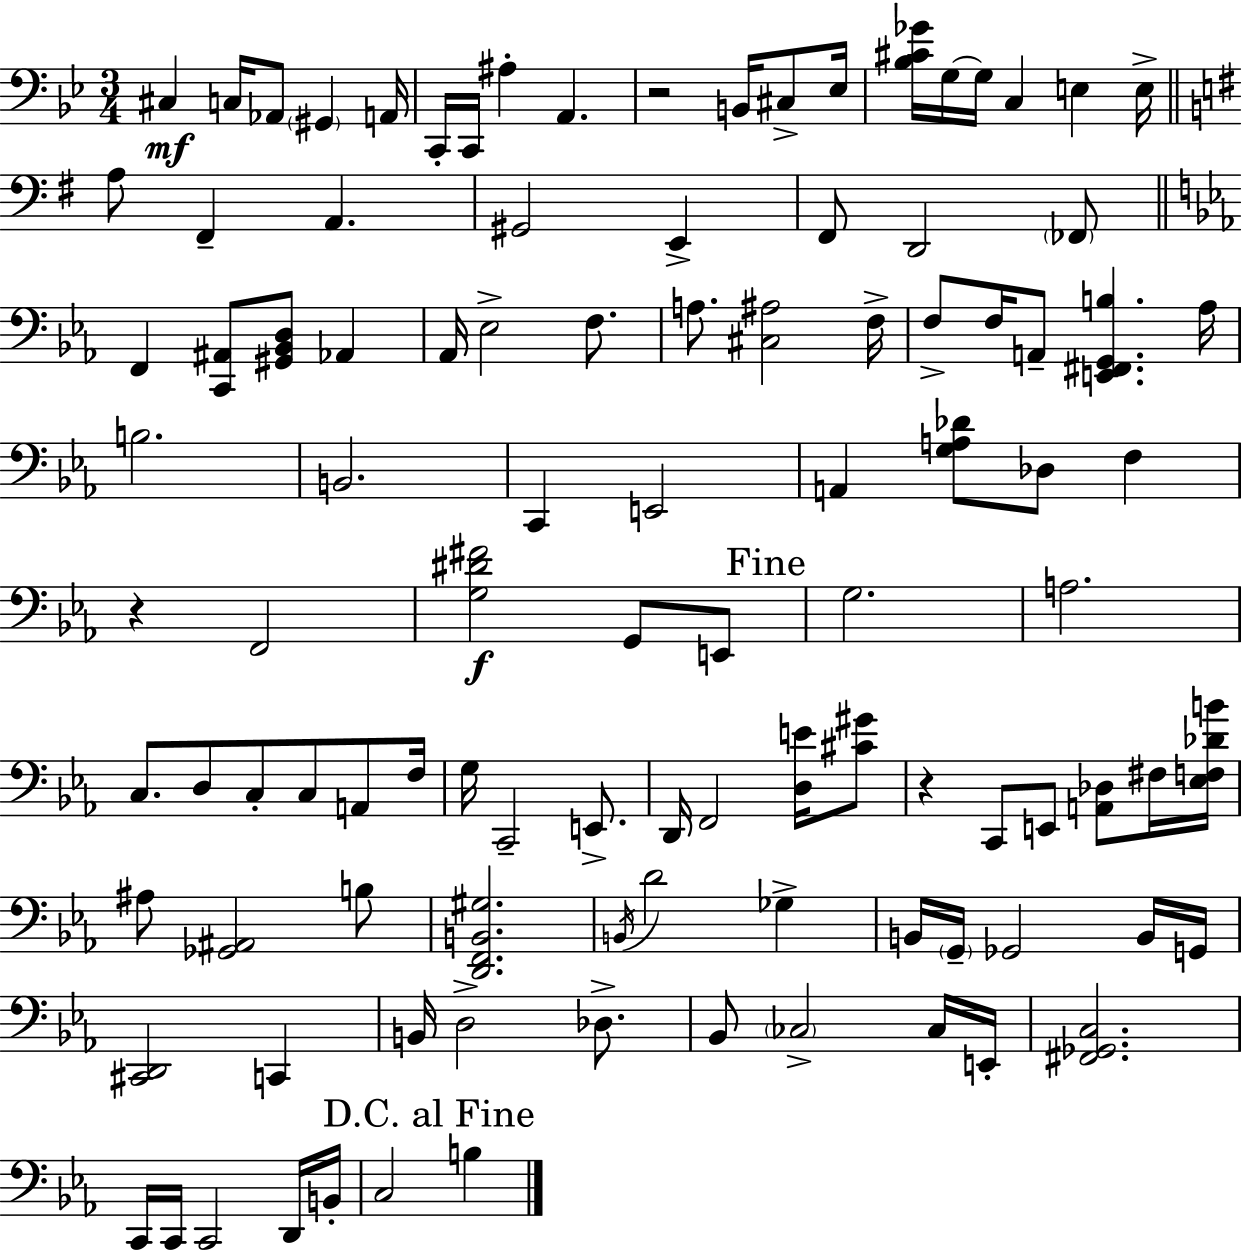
{
  \clef bass
  \numericTimeSignature
  \time 3/4
  \key g \minor
  cis4\mf c16 aes,8 \parenthesize gis,4 a,16 | c,16-. c,16 ais4-. a,4. | r2 b,16 cis8-> ees16 | <bes cis' ges'>16 g16~ g16 c4 e4 e16-> | \break \bar "||" \break \key g \major a8 fis,4-- a,4. | gis,2 e,4-> | fis,8 d,2 \parenthesize fes,8 | \bar "||" \break \key ees \major f,4 <c, ais,>8 <gis, bes, d>8 aes,4 | aes,16 ees2-> f8. | a8. <cis ais>2 f16-> | f8-> f16 a,8-- <e, fis, g, b>4. aes16 | \break b2. | b,2. | c,4 e,2 | a,4 <g a des'>8 des8 f4 | \break r4 f,2 | <g dis' fis'>2\f g,8 e,8 | \once \override Score.RehearsalMark.break-visibility = #begin-of-line-invisible \once \override Score.RehearsalMark.self-alignment-X = #RIGHT \mark "Fine" g2. | a2. | \break c8. d8 c8-. c8 a,8 f16 | g16 c,2-- e,8.-> | d,16 f,2 <d e'>16 <cis' gis'>8 | r4 c,8 e,8 <a, des>8 fis16 <ees f des' b'>16 | \break ais8 <ges, ais,>2 b8 | <d, f, b, gis>2. | \acciaccatura { b,16 } d'2 ges4-> | b,16 \parenthesize g,16-- ges,2 b,16 g,16 | \break <cis, d,>2 c,4 | b,16 d2-> des8.-> | bes,8 \parenthesize ces2-> ces16 e,16-. | <fis, ges, c>2. | \break c,16 c,16 c,2 d,16 b,16-. | c2 b4 | \once \override Score.RehearsalMark.break-visibility = #begin-of-line-invisible \once \override Score.RehearsalMark.self-alignment-X = #RIGHT \mark "D.C. al Fine" \bar "|."
}